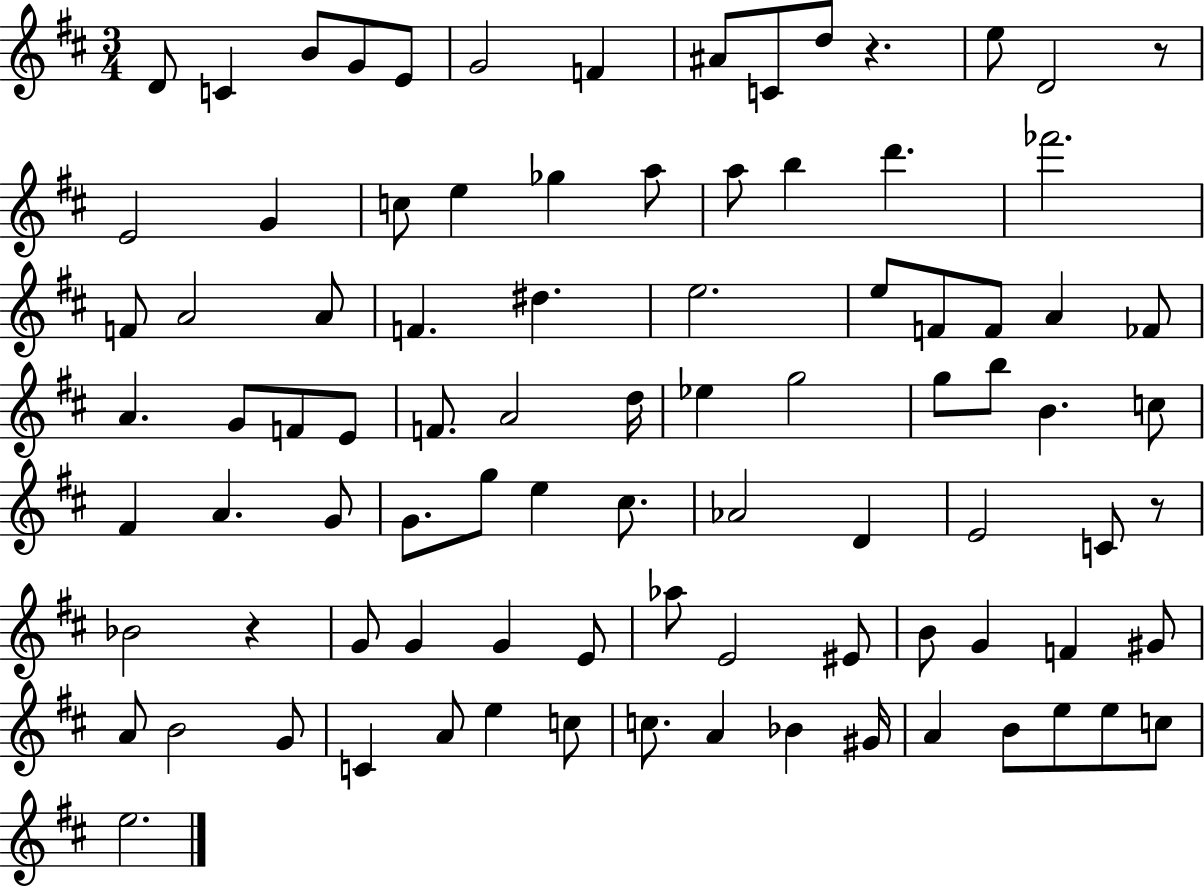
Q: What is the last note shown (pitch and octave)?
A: E5